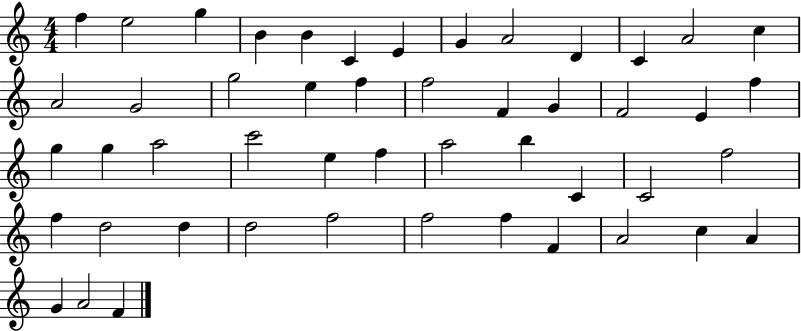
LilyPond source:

{
  \clef treble
  \numericTimeSignature
  \time 4/4
  \key c \major
  f''4 e''2 g''4 | b'4 b'4 c'4 e'4 | g'4 a'2 d'4 | c'4 a'2 c''4 | \break a'2 g'2 | g''2 e''4 f''4 | f''2 f'4 g'4 | f'2 e'4 f''4 | \break g''4 g''4 a''2 | c'''2 e''4 f''4 | a''2 b''4 c'4 | c'2 f''2 | \break f''4 d''2 d''4 | d''2 f''2 | f''2 f''4 f'4 | a'2 c''4 a'4 | \break g'4 a'2 f'4 | \bar "|."
}